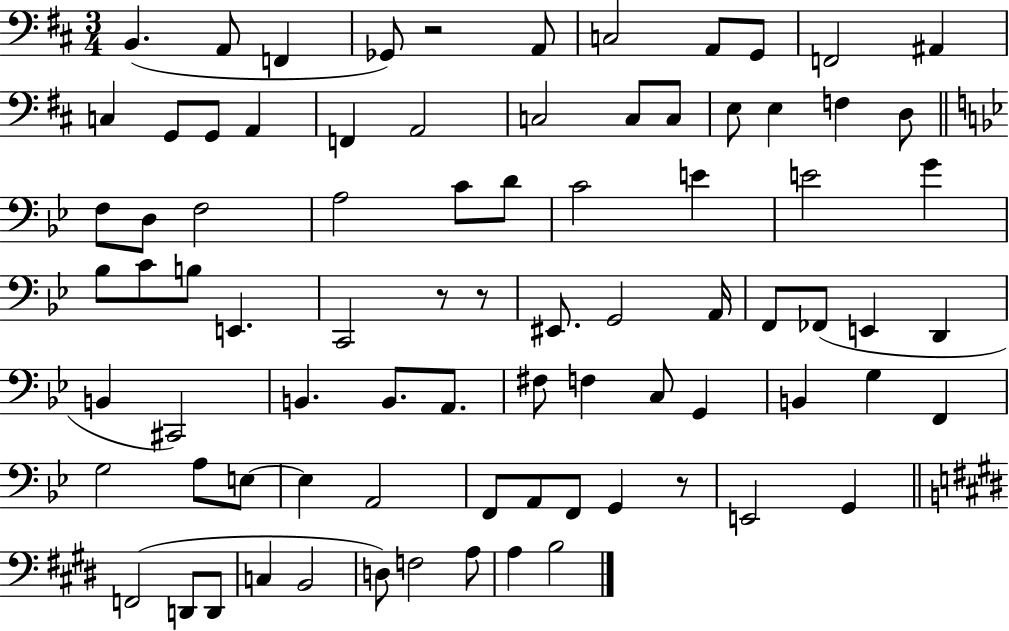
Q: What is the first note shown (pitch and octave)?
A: B2